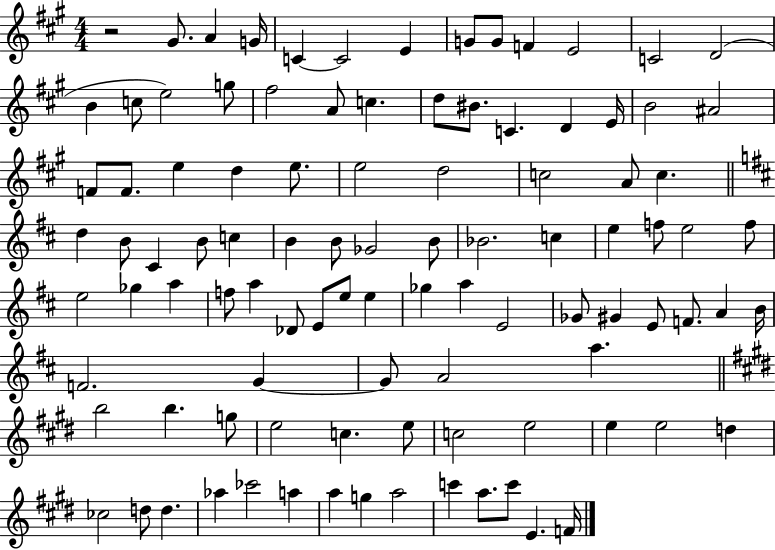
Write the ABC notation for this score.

X:1
T:
M:4/4
L:1/8
K:A
z4 G3/2 A2 =G/2 | =C2- =C4 E2 | =G =G =F2 E4 | =C4 (D4 |
B2 =c e4) =g | f4 A =c3 | d ^B3/2 =C3 D2 E/2 | B4 ^A4 |
=F =F3/2 e2 d2 e3/2 | e4 d4 | =c4 A =c3 ||
K:D
d2 B C2 B =c2 | B2 B _G4 B | _B6 =c2 | e2 =f e4 =f |
e4 _g2 a2 | =f a2 _D E e e2 | _g2 a2 E4 | _G ^G2 E =F3/2 A2 B/2 |
=F6 G2- | G A4 a3 ||
K:E
b4 b3 =g | e4 =c3 e | =c4 e4 | e2 e4 =d2 |
_c4 =d =d3 | _a2 _c'4 =a2 | a2 =g2 a4 | =c'2 a3/2 =c' E3 =F/2 |]